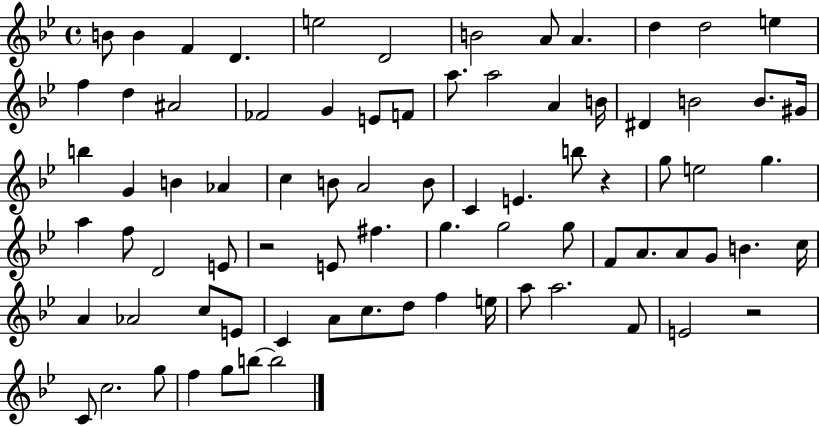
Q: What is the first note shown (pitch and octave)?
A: B4